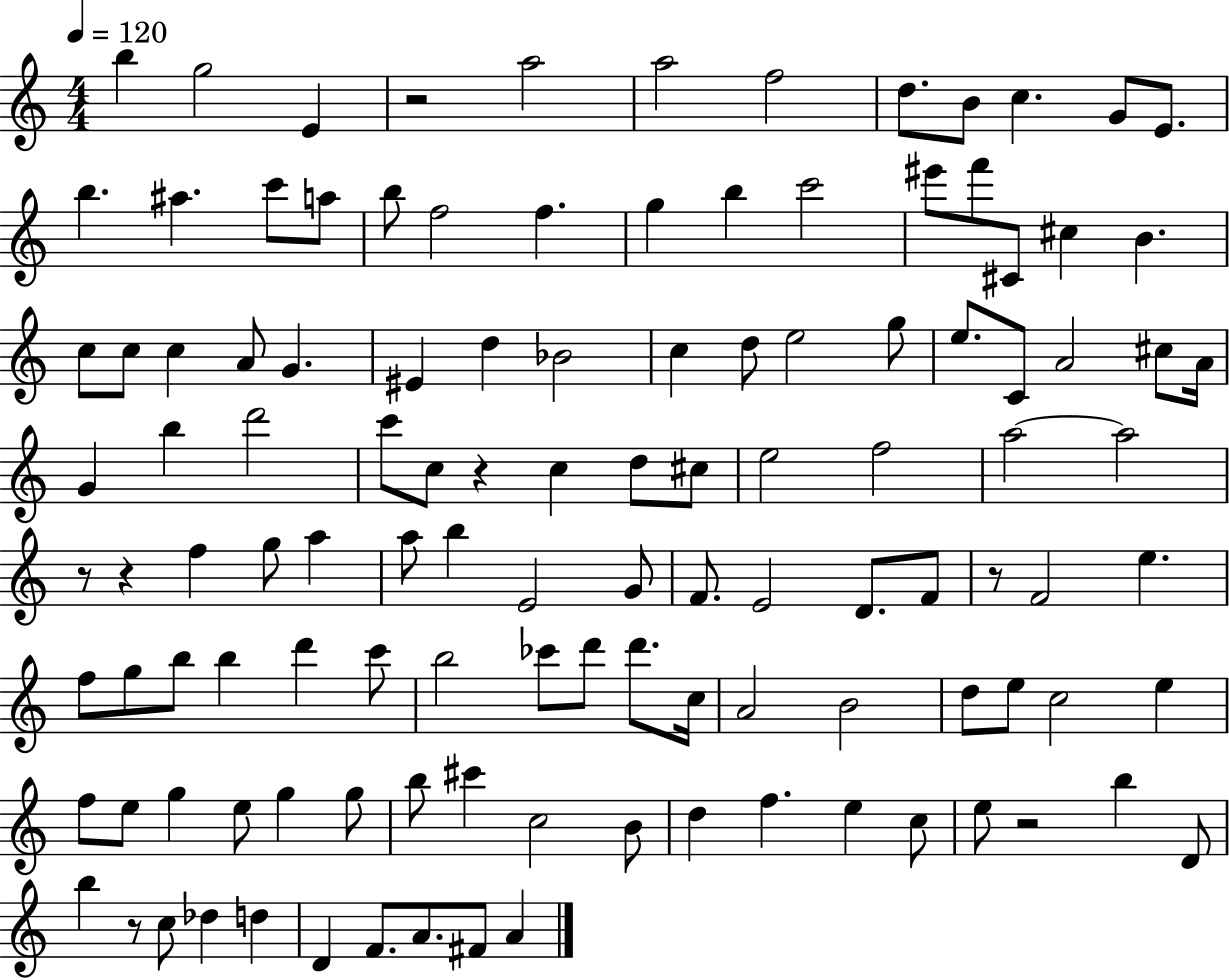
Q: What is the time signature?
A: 4/4